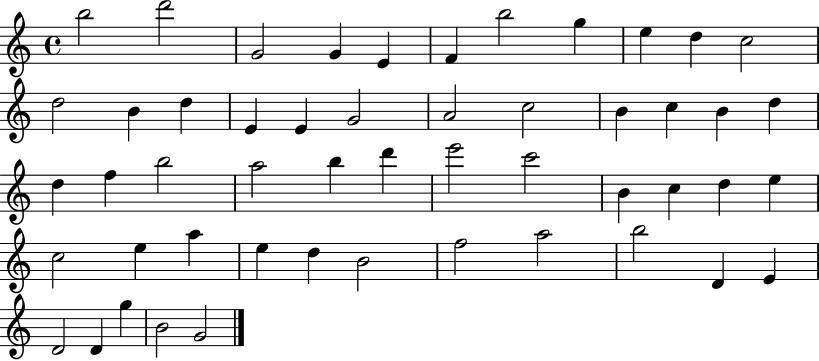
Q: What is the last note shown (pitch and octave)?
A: G4